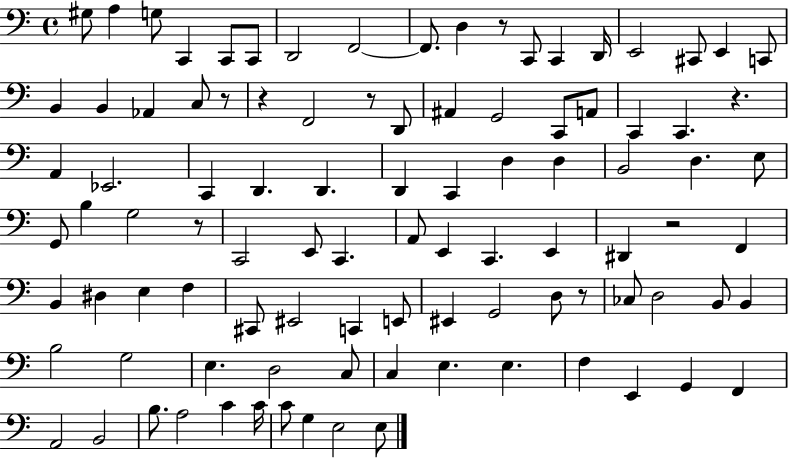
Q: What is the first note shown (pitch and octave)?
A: G#3